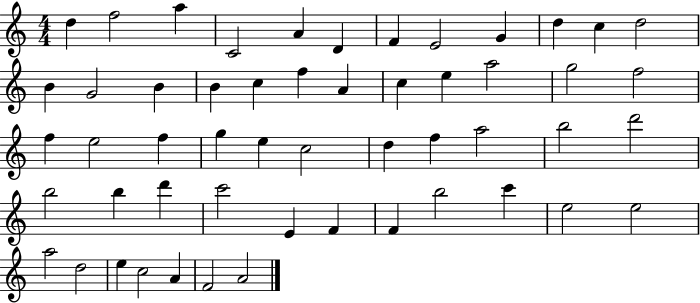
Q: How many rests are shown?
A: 0